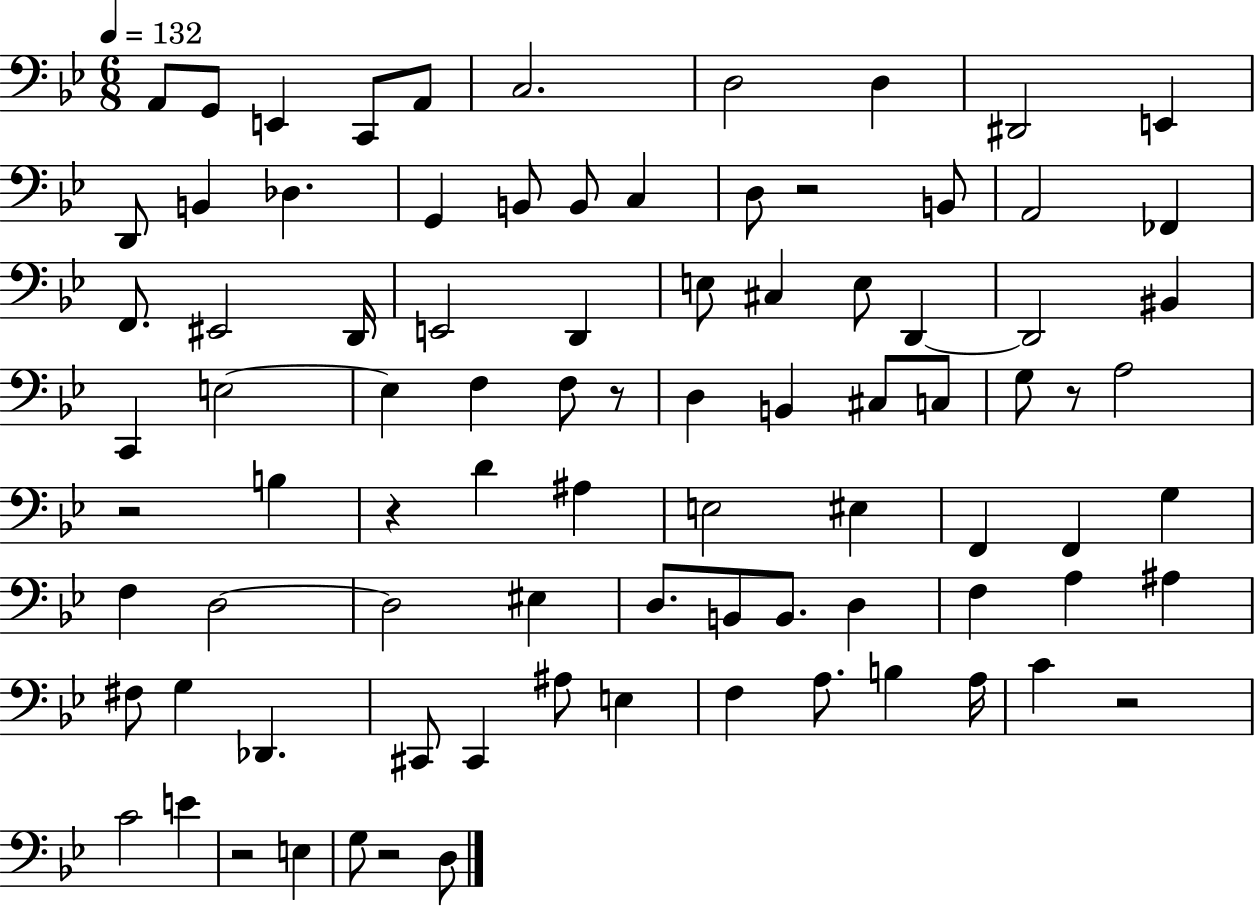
A2/e G2/e E2/q C2/e A2/e C3/h. D3/h D3/q D#2/h E2/q D2/e B2/q Db3/q. G2/q B2/e B2/e C3/q D3/e R/h B2/e A2/h Fb2/q F2/e. E#2/h D2/s E2/h D2/q E3/e C#3/q E3/e D2/q D2/h B#2/q C2/q E3/h E3/q F3/q F3/e R/e D3/q B2/q C#3/e C3/e G3/e R/e A3/h R/h B3/q R/q D4/q A#3/q E3/h E#3/q F2/q F2/q G3/q F3/q D3/h D3/h E#3/q D3/e. B2/e B2/e. D3/q F3/q A3/q A#3/q F#3/e G3/q Db2/q. C#2/e C#2/q A#3/e E3/q F3/q A3/e. B3/q A3/s C4/q R/h C4/h E4/q R/h E3/q G3/e R/h D3/e